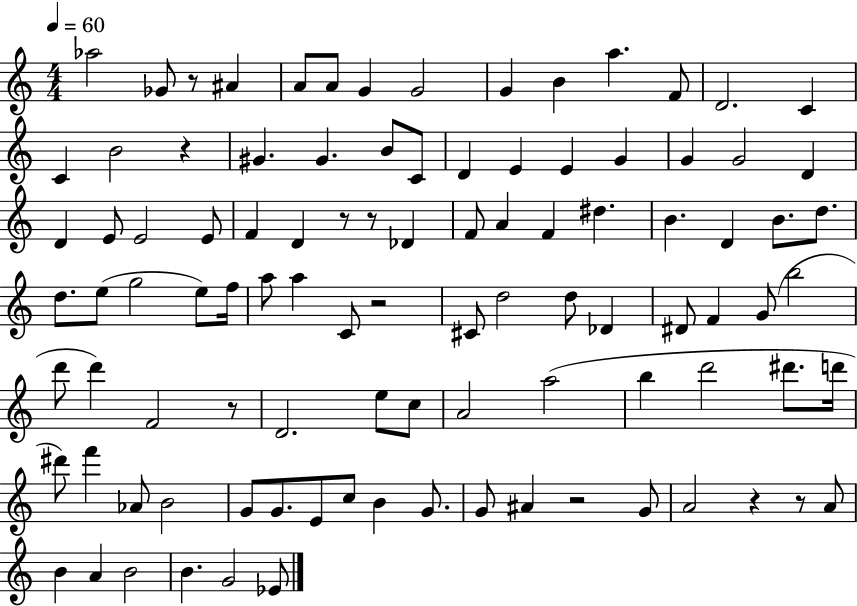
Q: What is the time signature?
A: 4/4